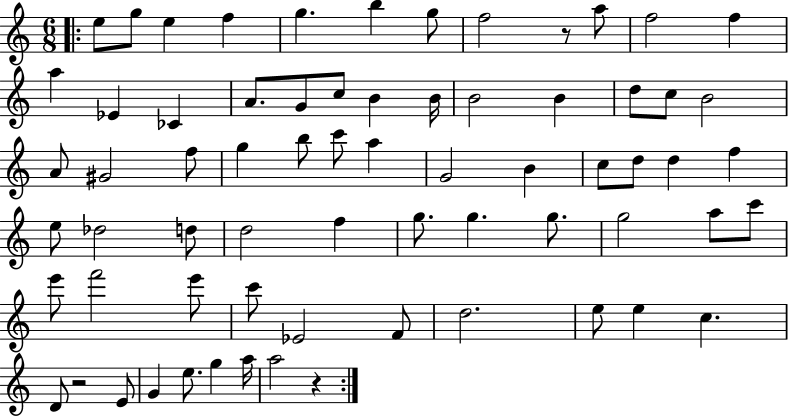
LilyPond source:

{
  \clef treble
  \numericTimeSignature
  \time 6/8
  \key c \major
  \repeat volta 2 { \bar ".|:" e''8 g''8 e''4 f''4 | g''4. b''4 g''8 | f''2 r8 a''8 | f''2 f''4 | \break a''4 ees'4 ces'4 | a'8. g'8 c''8 b'4 b'16 | b'2 b'4 | d''8 c''8 b'2 | \break a'8 gis'2 f''8 | g''4 b''8 c'''8 a''4 | g'2 b'4 | c''8 d''8 d''4 f''4 | \break e''8 des''2 d''8 | d''2 f''4 | g''8. g''4. g''8. | g''2 a''8 c'''8 | \break e'''8 f'''2 e'''8 | c'''8 ees'2 f'8 | d''2. | e''8 e''4 c''4. | \break d'8 r2 e'8 | g'4 e''8. g''4 a''16 | a''2 r4 | }
}